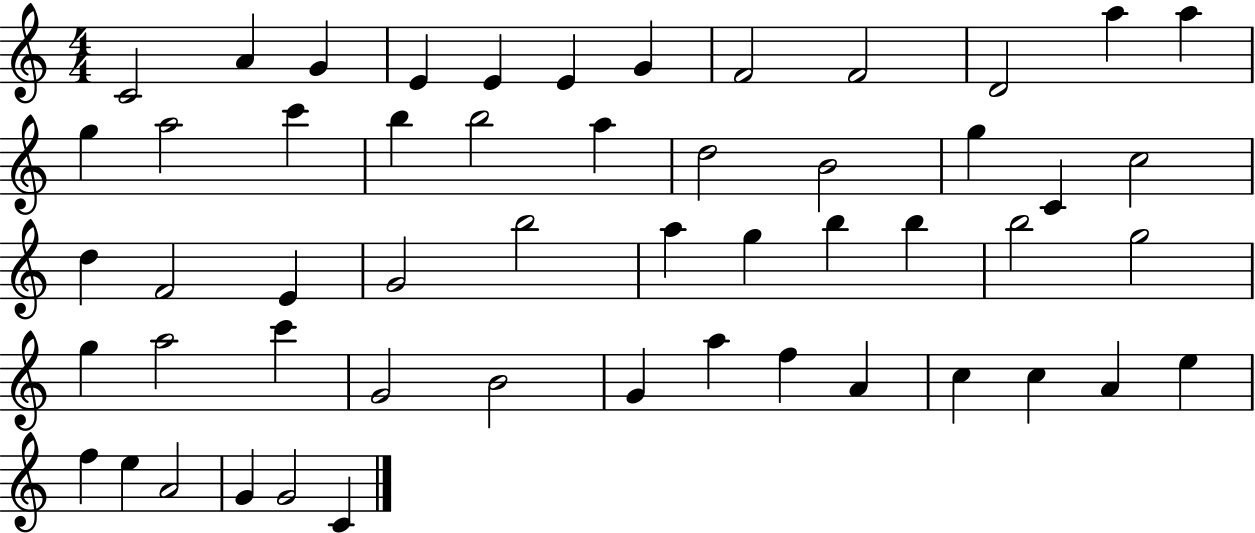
{
  \clef treble
  \numericTimeSignature
  \time 4/4
  \key c \major
  c'2 a'4 g'4 | e'4 e'4 e'4 g'4 | f'2 f'2 | d'2 a''4 a''4 | \break g''4 a''2 c'''4 | b''4 b''2 a''4 | d''2 b'2 | g''4 c'4 c''2 | \break d''4 f'2 e'4 | g'2 b''2 | a''4 g''4 b''4 b''4 | b''2 g''2 | \break g''4 a''2 c'''4 | g'2 b'2 | g'4 a''4 f''4 a'4 | c''4 c''4 a'4 e''4 | \break f''4 e''4 a'2 | g'4 g'2 c'4 | \bar "|."
}